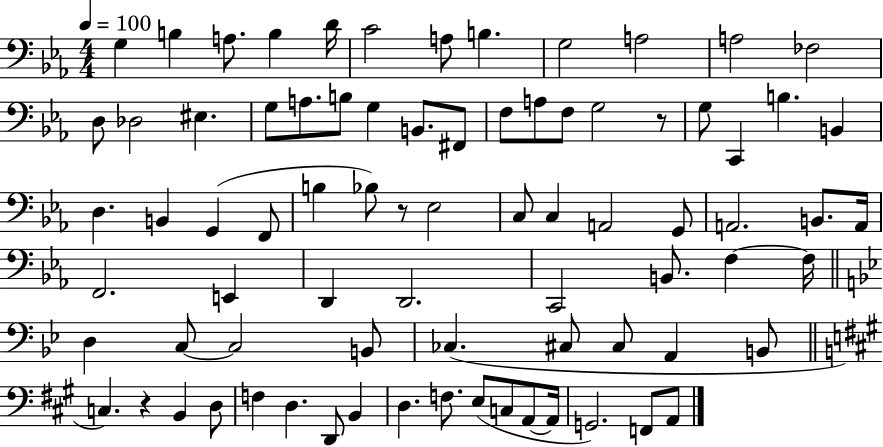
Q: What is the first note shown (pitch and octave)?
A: G3